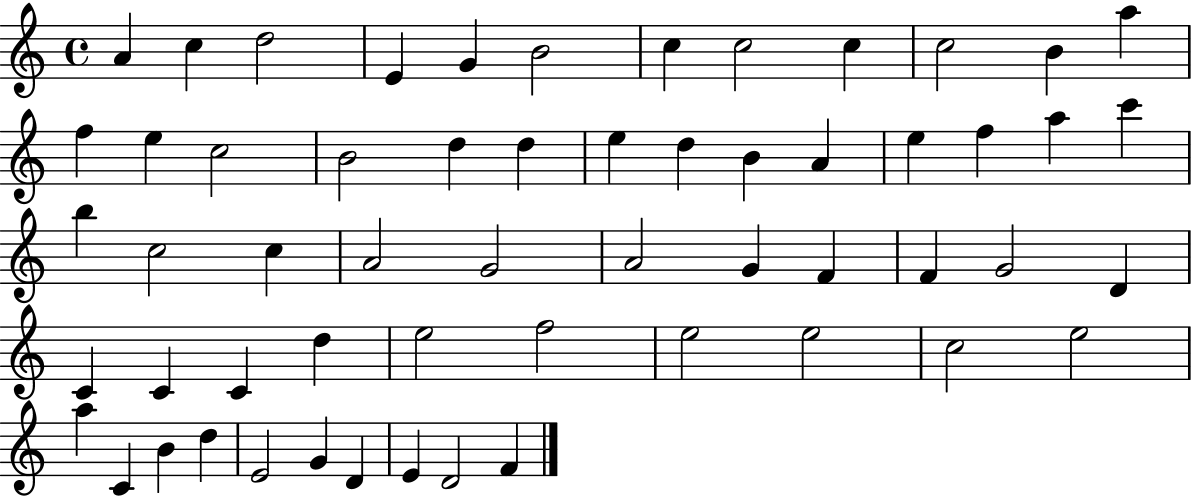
X:1
T:
M:C
L:1/8
K:C
A2 c2 d4 | E2 G2 B4 | c2 c4 c2 | c4 B2 a2 |
f2 e2 c4 | B4 d2 d2 | e2 d2 B2 A2 | e2 f2 a2 c'2 |
b2 c4 c2 | A4 G4 | A4 G2 F2 | F2 G4 D2 |
C2 C2 C2 d2 | e4 f4 | e4 e4 | c4 e4 |
a2 C2 B2 d2 | E4 G2 D2 | E2 D4 F2 |]